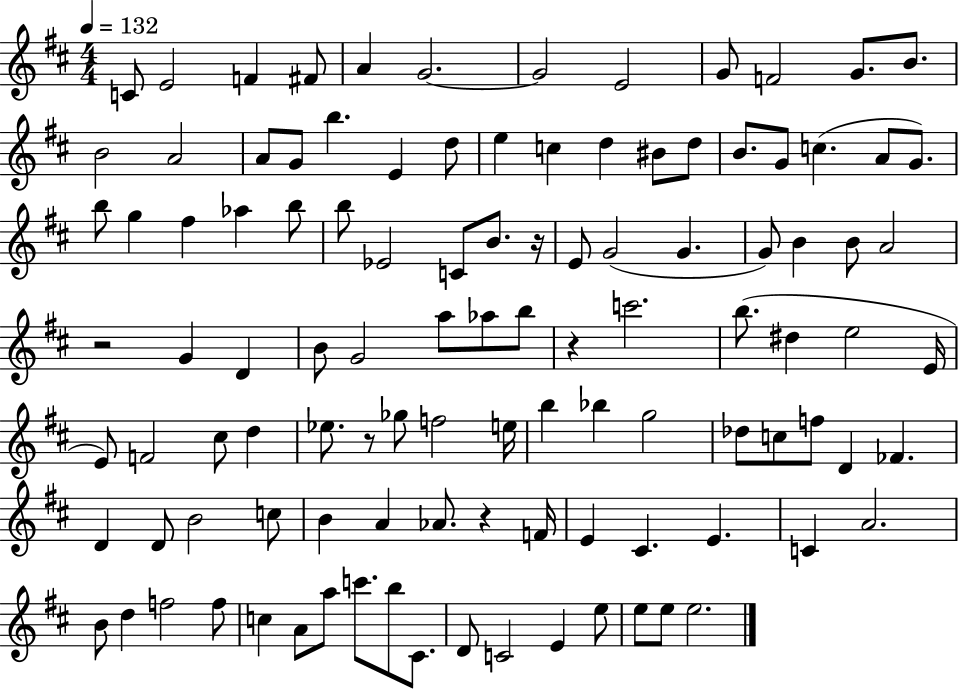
X:1
T:
M:4/4
L:1/8
Q:1/4=132
K:D
=C E4 =F2 ^F | A2 G6- | G4 E4 | G =F4 G3/2 B3/2 |
B4 A4 | A G b3 E2 d | e2 =c2 d2 ^B d | B3/2 G (=c3 A G3/2) |
b g2 f2 _a2 b | b _E4 =C B3/2 z/2 | E (G4 G3 | G) B2 B A4 |
z4 G2 D2 | B G4 a _a b | z2 =c'6 | (b3/2 ^d2 e4 E/2 |
E) =F4 c d2 | _e3/2 z _g =f4 =e/2 | b2 _b2 g4 | _d =c =f =D2 _F3 |
D2 D B4 =c | B2 A2 _A3/2 z2 =F/2 | E2 C3 E3 | =C2 A6 |
B d2 =f4 =f | =c2 A a =c'3/2 b ^C3/2 | D =C4 E2 e | e e e6 |]